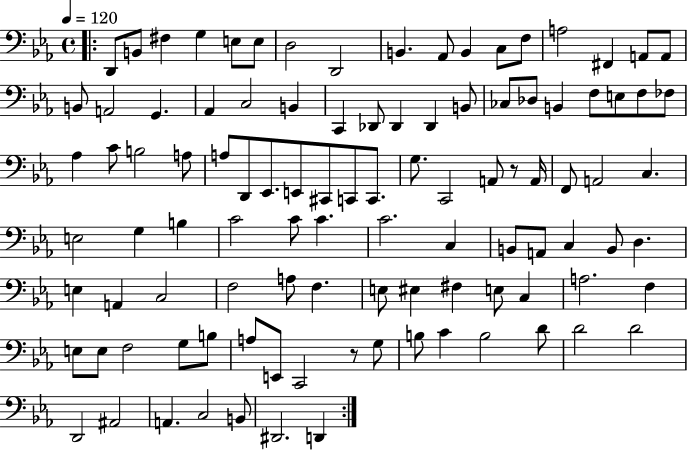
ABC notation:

X:1
T:
M:C
L:1/8
Q:1/4=120
K:Eb clef=bass
|: D,, =B,, ^F,2 G,2 =E, =E, | D,4 D,,4 | =B,,3 A,, =B,,2 C, F, | =A,4 ^F,,2 =A,, =A,, |
=B,, =A,,4 G,,3 | A,,2 C,4 =B,,2 | C,,2 _D,, _D,,2 _D,,2 =B,, | _C, _D, =B,,2 F, =E, F, _F, |
A,2 C =B,4 =A, | =A, D,, E,,3/2 =E,, ^C,, =C,, =C,,3/2 | G,3/2 C,,4 =A,, z =A,,/2 | F,, =A,,4 C,3 |
=E,4 G,2 =B,2 | C4 C C3 | C6 C,2 | =B,, =A,, C,2 =B,, D,3 |
=E,2 =A,,2 C,4 | F,4 =A, F,3 | =E, ^E,2 ^F,2 =E, C,2 | =A,6 F,2 |
=E, =E, F,4 G, =B, | =A, =E,, C,,4 z G, | =B, C2 =B,4 D | D4 D4 |
D,,4 ^A,,4 | =A,,3 C,4 =B,, | ^D,,6 =D,,2 :|